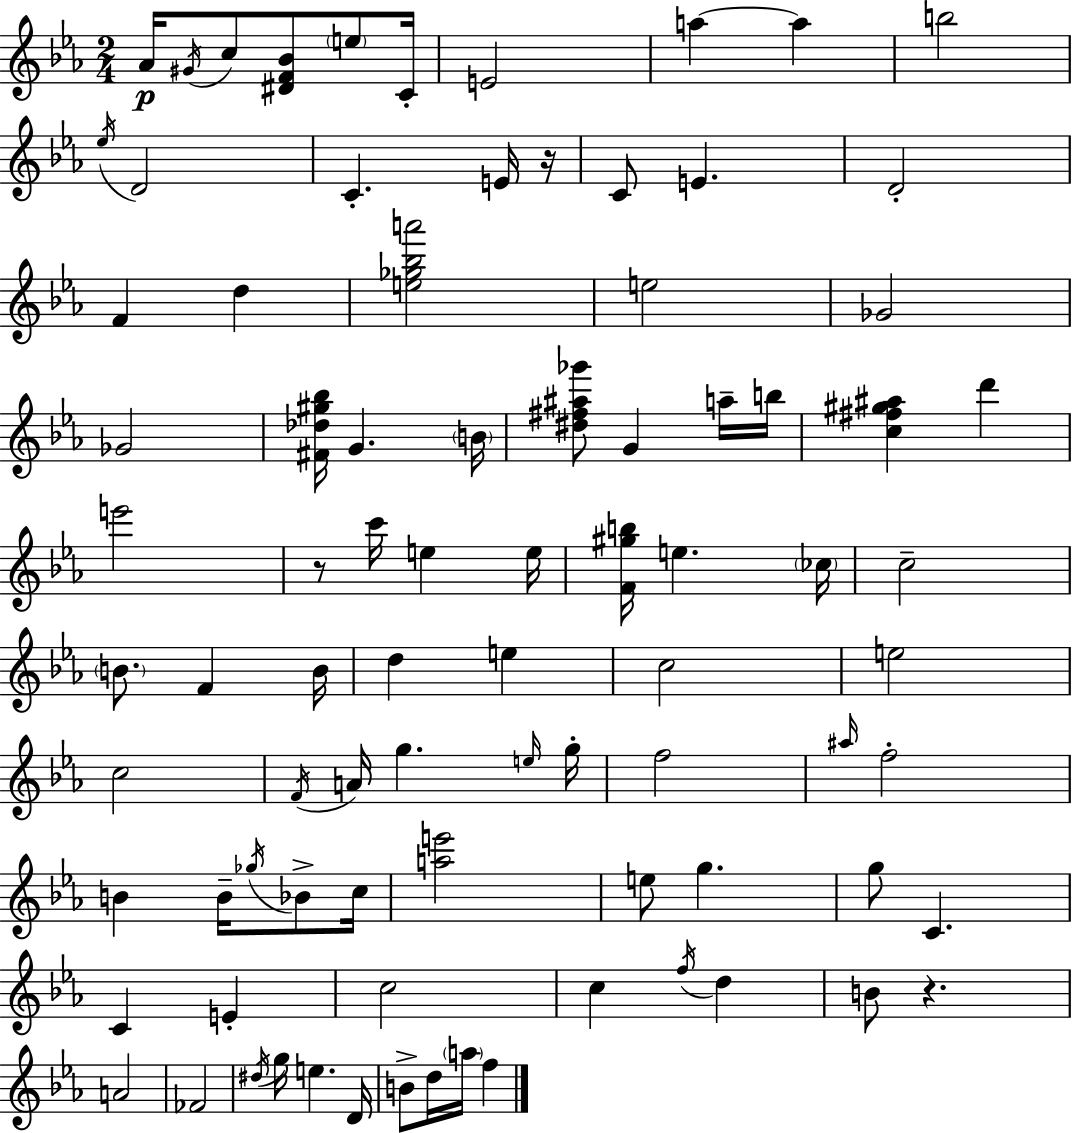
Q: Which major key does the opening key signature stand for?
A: Eb major